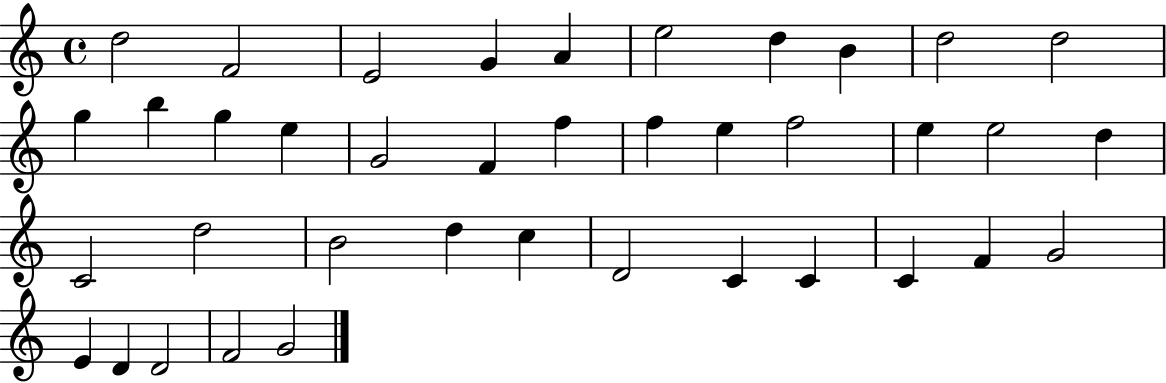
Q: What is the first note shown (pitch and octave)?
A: D5